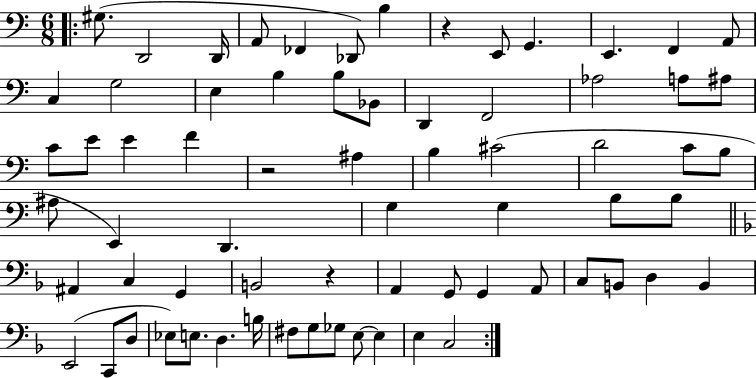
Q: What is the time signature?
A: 6/8